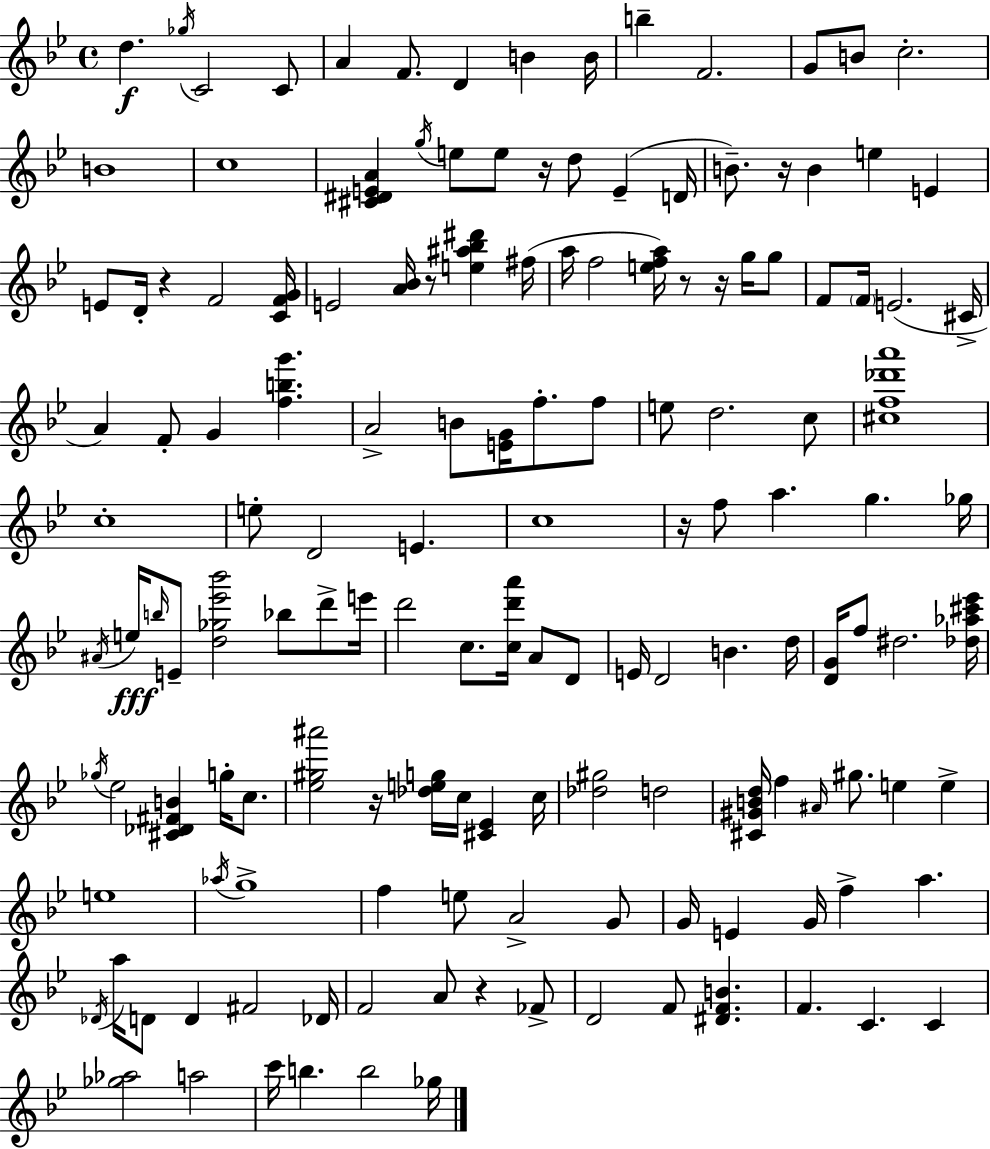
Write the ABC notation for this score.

X:1
T:
M:C
L:1/8
K:Gm
!f!d3 {/_g/2} C4 C | A2 F3/2 D2 =B2 =B/2 | !tenuto!=b2 F6 | G =B .c6 |
=B8 | c8 | [^C^D=EA]2 {/g/2} =e =e z/2 =d (!tenuto!=E2 =D/2 | !tenuto!=B3/2) z/2 =B2 =e2 =E2 |
=E .D/2 z2 F4 [CFG]/2 | =E4 [AB]/2 z [=e^ab^d']2 (^f/2 | a/2 f4 [=efa]/2) z z/2 g/2 g | F F/2 (=E6 !accent!^C/2 |
A2) .F G2 [f=bg']3 | !accent!A4 =B [=EG]/2 .f3/2 f | =e d6 c | [^cf_d'a']8 |
.c8 | .=e D4 =E3 | c8 | z/2 f a3 g3 _g/2 |
{/^A/2} !fff!=e/2 {=b/2} !tenuto!=E [d_g_e'_b']4 _b !accent!d' =e'/2 | d'4 c3/2 [cd'a']/2 A D | =E/2 D4 =B3 d/2 | [DG]/2 f ^d6 [_d_a^c'e']/2 |
{/_g/2} e4 [^C_D^F=B]2 .=g/2 =c3/2 | [e^g^a']4 z/2 [_d=e=g]/2 c/2 [^C_E]2 =c/2 | [_d^g]4 =d4 | [^C^G=Bd]/2 f2 {^A/2} ^g3/2 =e2 !accent!=e2 |
=e8 | {/_a/2} !accent!g8 | f2 =e !accent!A4 G | G/2 =E2 G/2 !accent!f2 a3 |
{/_D/2} a/2 =D =D2 ^F4 _D/2 | F4 A z2 !accent!_F | D4 F [^DF=B]3 | F3 C3 C2 |
[_g_a]4 =a4 | c'/2 =b3 =b4 _g/2 |]